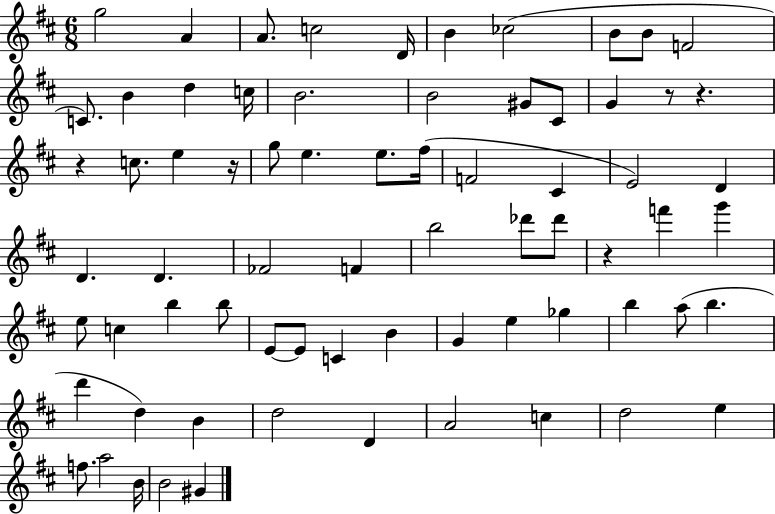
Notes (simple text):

G5/h A4/q A4/e. C5/h D4/s B4/q Cb5/h B4/e B4/e F4/h C4/e. B4/q D5/q C5/s B4/h. B4/h G#4/e C#4/e G4/q R/e R/q. R/q C5/e. E5/q R/s G5/e E5/q. E5/e. F#5/s F4/h C#4/q E4/h D4/q D4/q. D4/q. Fb4/h F4/q B5/h Db6/e Db6/e R/q F6/q G6/q E5/e C5/q B5/q B5/e E4/e E4/e C4/q B4/q G4/q E5/q Gb5/q B5/q A5/e B5/q. D6/q D5/q B4/q D5/h D4/q A4/h C5/q D5/h E5/q F5/e. A5/h B4/s B4/h G#4/q